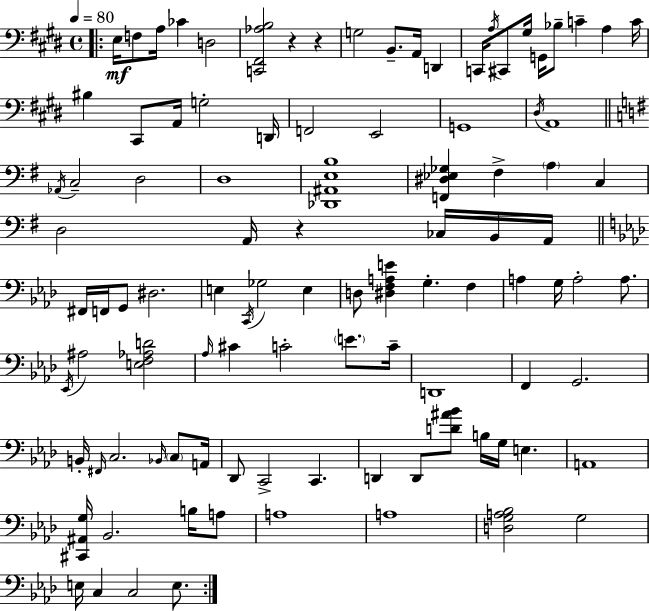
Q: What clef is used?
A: bass